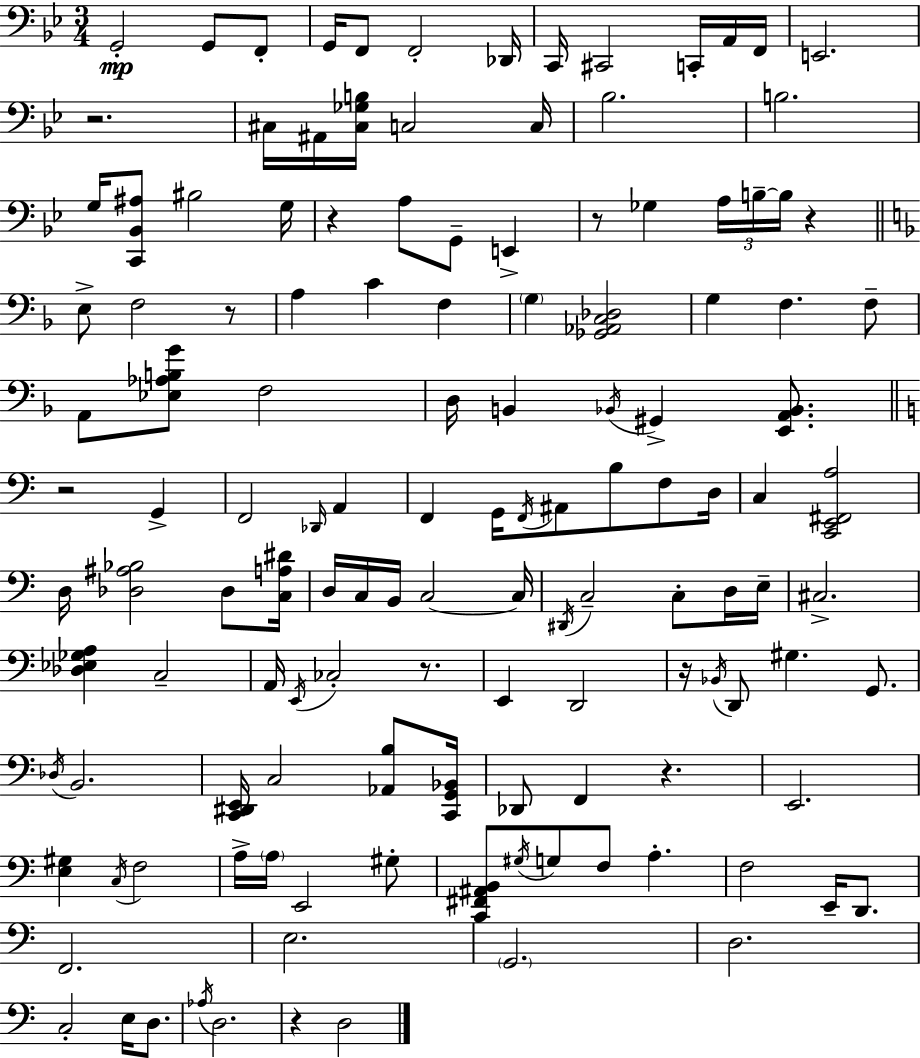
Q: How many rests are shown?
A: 10